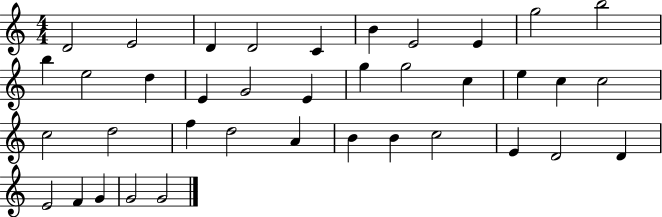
X:1
T:
M:4/4
L:1/8
K:C
D4 E4 | D2 D4 C2 | B2 E4 E2 | g4 b4 |
b2 e4 d2 | E2 G4 E2 | g2 g4 c2 | e2 c2 c4 |
c4 d4 | f2 d4 A2 | B2 B2 c4 | E2 D4 D2 |
E4 F2 G2 | G4 G4 |]